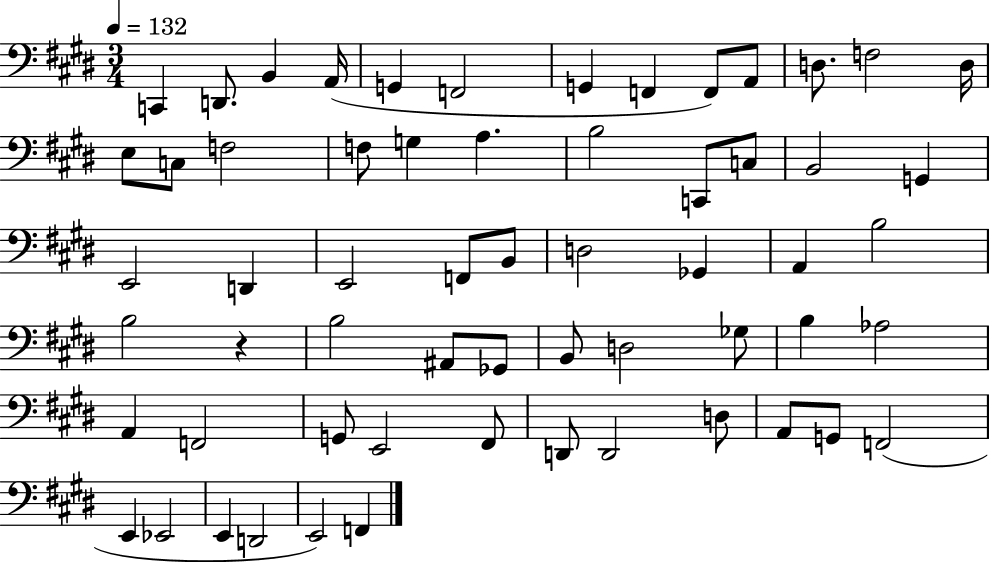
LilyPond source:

{
  \clef bass
  \numericTimeSignature
  \time 3/4
  \key e \major
  \tempo 4 = 132
  c,4 d,8. b,4 a,16( | g,4 f,2 | g,4 f,4 f,8) a,8 | d8. f2 d16 | \break e8 c8 f2 | f8 g4 a4. | b2 c,8 c8 | b,2 g,4 | \break e,2 d,4 | e,2 f,8 b,8 | d2 ges,4 | a,4 b2 | \break b2 r4 | b2 ais,8 ges,8 | b,8 d2 ges8 | b4 aes2 | \break a,4 f,2 | g,8 e,2 fis,8 | d,8 d,2 d8 | a,8 g,8 f,2( | \break e,4 ees,2 | e,4 d,2 | e,2) f,4 | \bar "|."
}